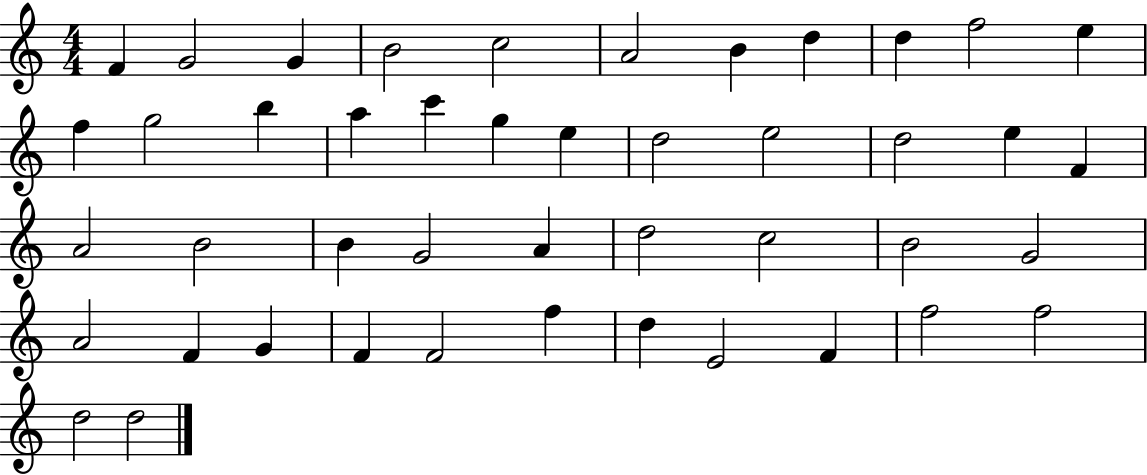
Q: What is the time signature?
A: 4/4